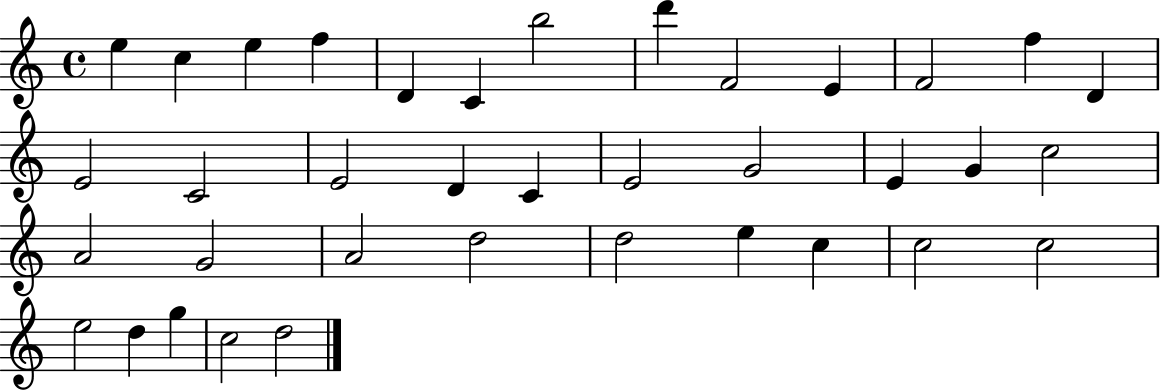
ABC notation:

X:1
T:
M:C
L:1/8
K:C
e2 c2 e2 f2 | D2 C2 b4 | d'2 F4 E2 | F4 f2 D2 |
E4 C4 | E4 D2 C2 | E4 G4 | E2 G2 c4 |
A4 G4 | A4 d4 | d4 e2 c2 | c4 c4 |
e4 d2 g2 | c4 d4 |]